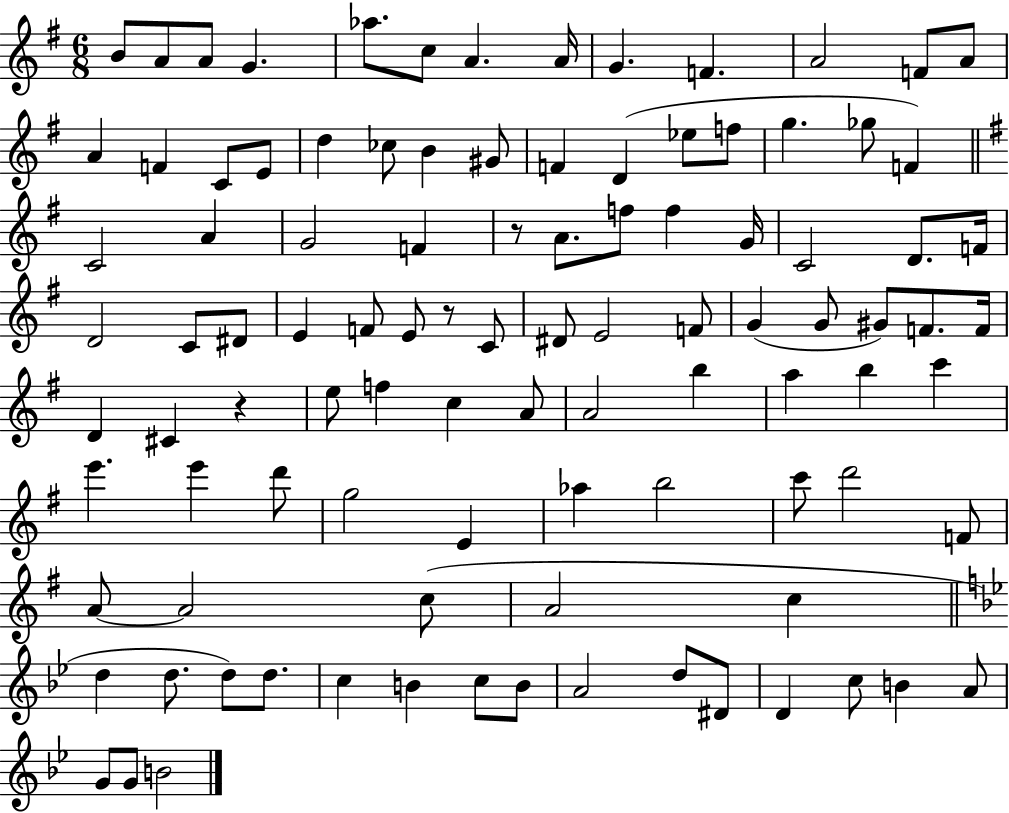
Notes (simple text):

B4/e A4/e A4/e G4/q. Ab5/e. C5/e A4/q. A4/s G4/q. F4/q. A4/h F4/e A4/e A4/q F4/q C4/e E4/e D5/q Cb5/e B4/q G#4/e F4/q D4/q Eb5/e F5/e G5/q. Gb5/e F4/q C4/h A4/q G4/h F4/q R/e A4/e. F5/e F5/q G4/s C4/h D4/e. F4/s D4/h C4/e D#4/e E4/q F4/e E4/e R/e C4/e D#4/e E4/h F4/e G4/q G4/e G#4/e F4/e. F4/s D4/q C#4/q R/q E5/e F5/q C5/q A4/e A4/h B5/q A5/q B5/q C6/q E6/q. E6/q D6/e G5/h E4/q Ab5/q B5/h C6/e D6/h F4/e A4/e A4/h C5/e A4/h C5/q D5/q D5/e. D5/e D5/e. C5/q B4/q C5/e B4/e A4/h D5/e D#4/e D4/q C5/e B4/q A4/e G4/e G4/e B4/h